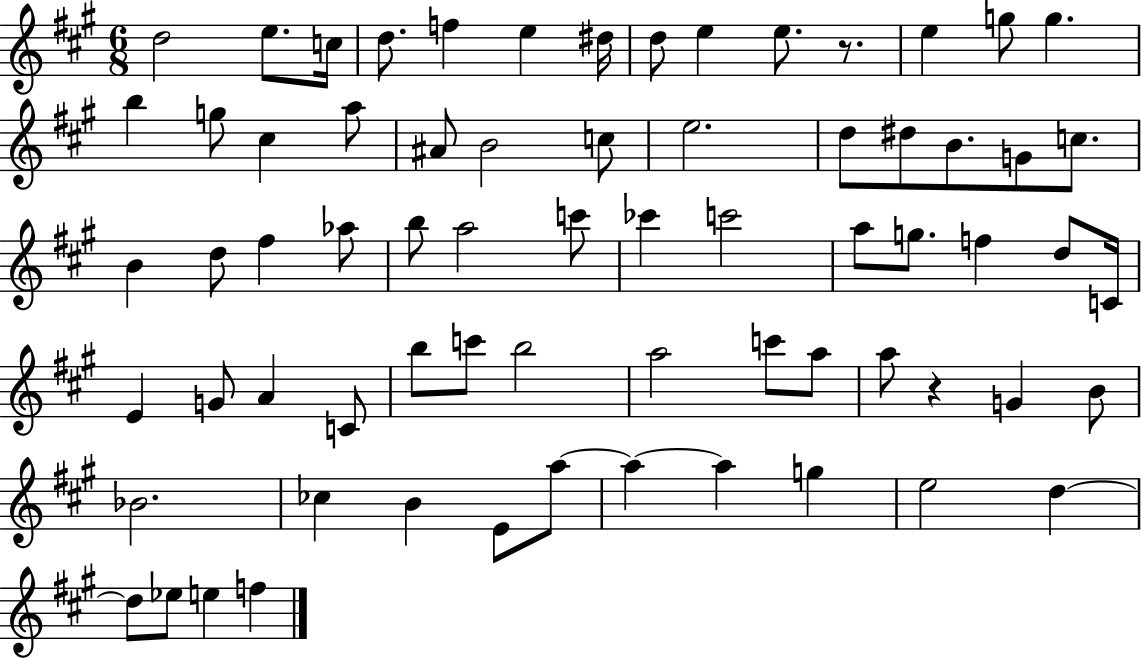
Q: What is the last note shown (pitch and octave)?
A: F5